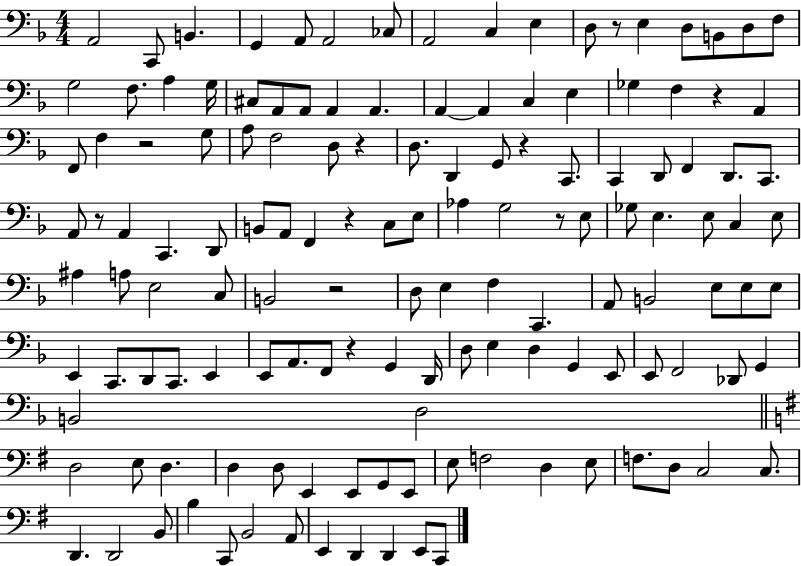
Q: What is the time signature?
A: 4/4